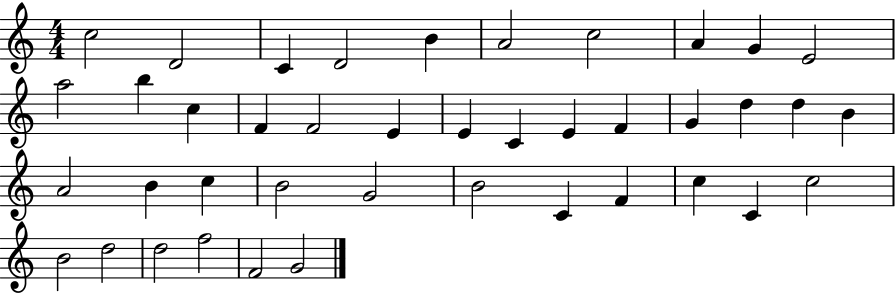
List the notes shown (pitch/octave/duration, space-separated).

C5/h D4/h C4/q D4/h B4/q A4/h C5/h A4/q G4/q E4/h A5/h B5/q C5/q F4/q F4/h E4/q E4/q C4/q E4/q F4/q G4/q D5/q D5/q B4/q A4/h B4/q C5/q B4/h G4/h B4/h C4/q F4/q C5/q C4/q C5/h B4/h D5/h D5/h F5/h F4/h G4/h